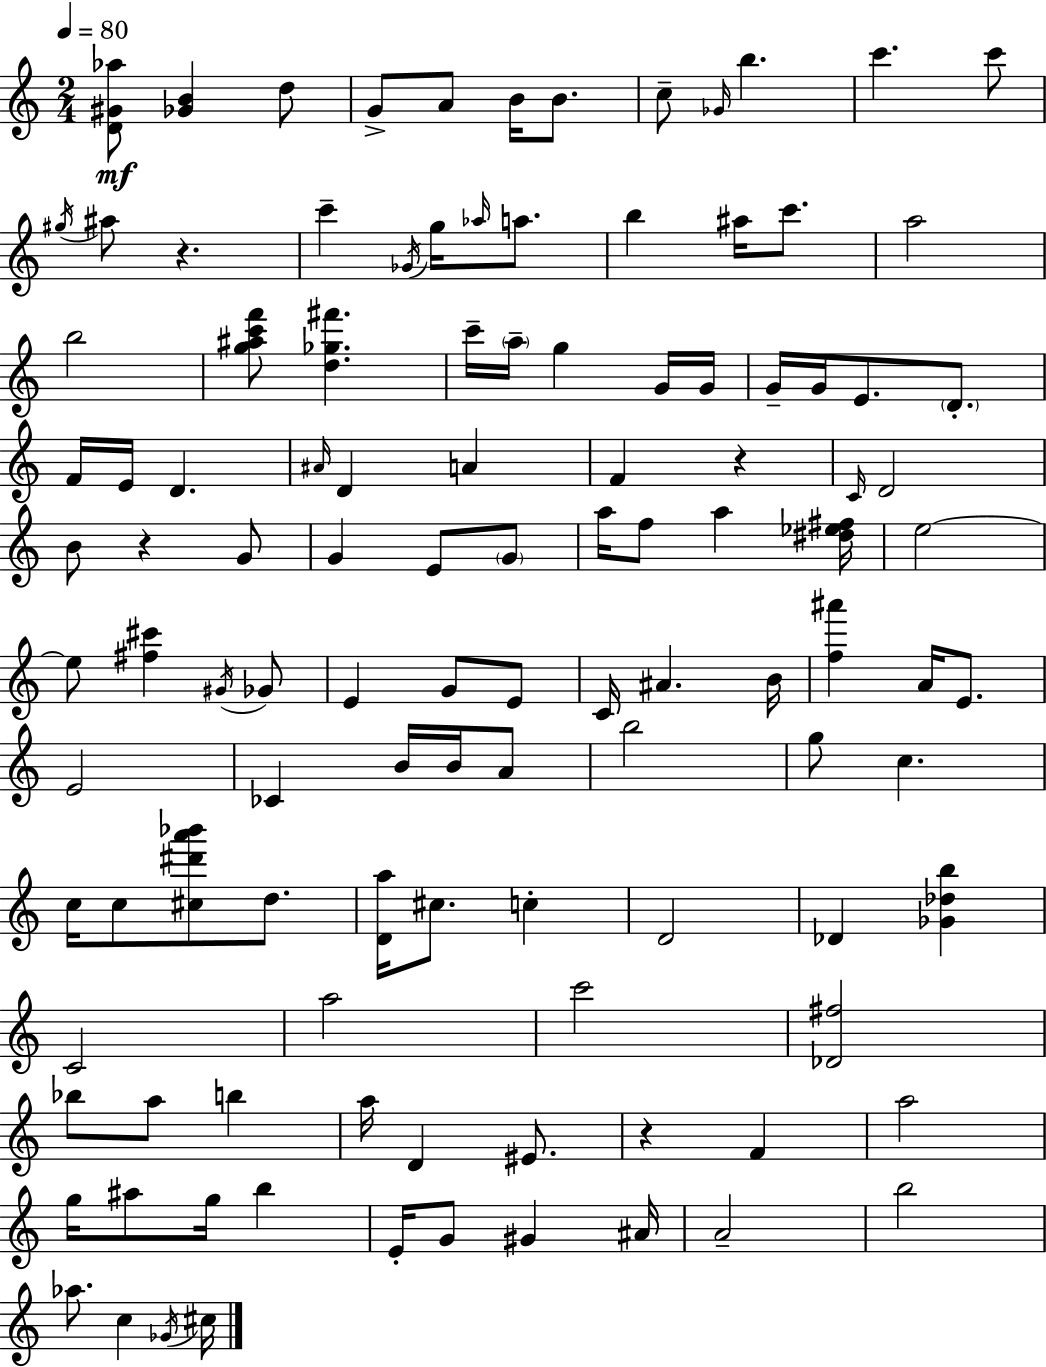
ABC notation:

X:1
T:
M:2/4
L:1/8
Q:1/4=80
K:Am
!mf![D^G_a] [_GB]2 d | !accent!G A B/2 B3/2 | !tenuto!c {_G/2} b3 | c'3 c' |
{/^g/2} ^a z3 | !tenuto!c'2 {/_G/2} =g/2 {_a/2} =a3/2 | b2 ^a/2 c'3/2 | a4 |
b4 | [g^ac'f'] [d_g^f']3 | !tenuto!c'/2 !tenuto!a/2 g2 G/2 G/2 | !tenuto!G/2 G/2 E3/2 .D3/2 |
F/2 E/2 D3 | {^A/2} D2 =A2 | F2 z2 | {C/2} D4 |
B z2 G | G2 E G | a/2 f a2 [^d_e^f]/2 | e4- |
e [^f^c']2 {/^G/2} _G | E2 G E | C/2 ^A3 B/2 | [f^a']2 =A/2 E3/2 |
E4 | _C2 B/2 B/2 A | b4 | g c3 |
c/2 c [^c^d'a'_b'] =d3/2 | [Da]/2 ^c3/2 .=c2 | D4 | _D2 [_G_db]2 |
C4 | a4 | c'4 | [_D^f]4 |
_b a =b2 | a/2 D2 ^E3/2 | z2 F2 | a4 |
g/2 ^a g/2 b2 | .E/2 G ^G2 ^A/2 | !tenuto!A4 | b4 |
_a3/2 c2 {/_G/2} ^c/2 |]